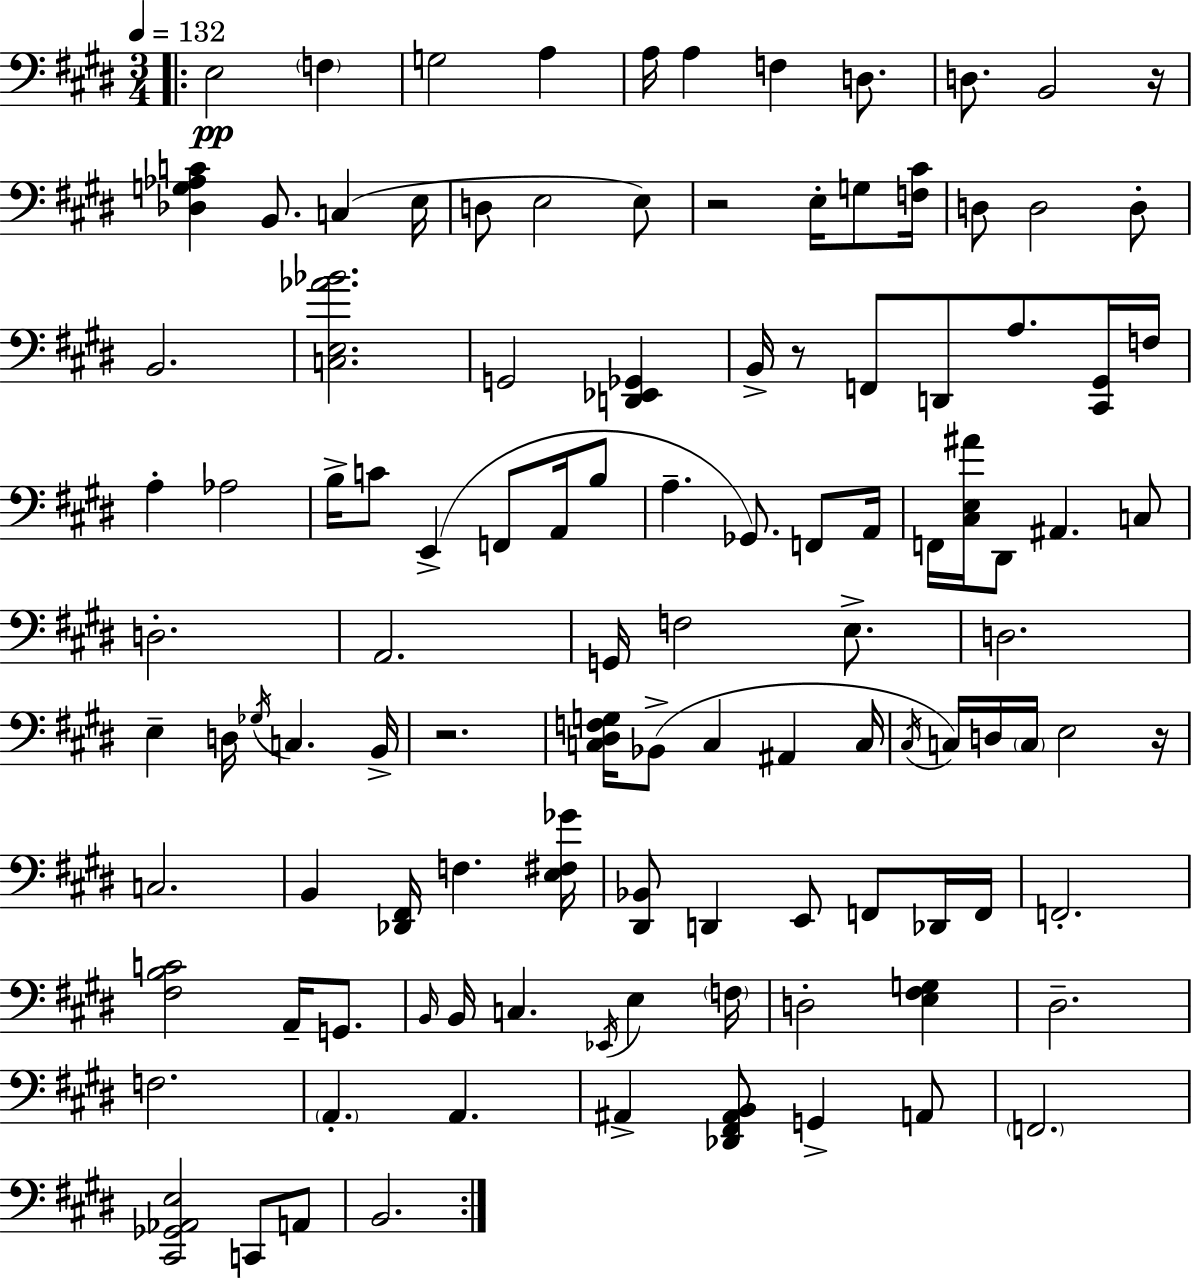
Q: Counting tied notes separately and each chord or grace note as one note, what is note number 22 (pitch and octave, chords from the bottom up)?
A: D3